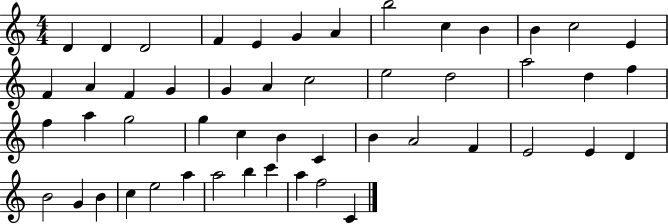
D4/q D4/q D4/h F4/q E4/q G4/q A4/q B5/h C5/q B4/q B4/q C5/h E4/q F4/q A4/q F4/q G4/q G4/q A4/q C5/h E5/h D5/h A5/h D5/q F5/q F5/q A5/q G5/h G5/q C5/q B4/q C4/q B4/q A4/h F4/q E4/h E4/q D4/q B4/h G4/q B4/q C5/q E5/h A5/q A5/h B5/q C6/q A5/q F5/h C4/q